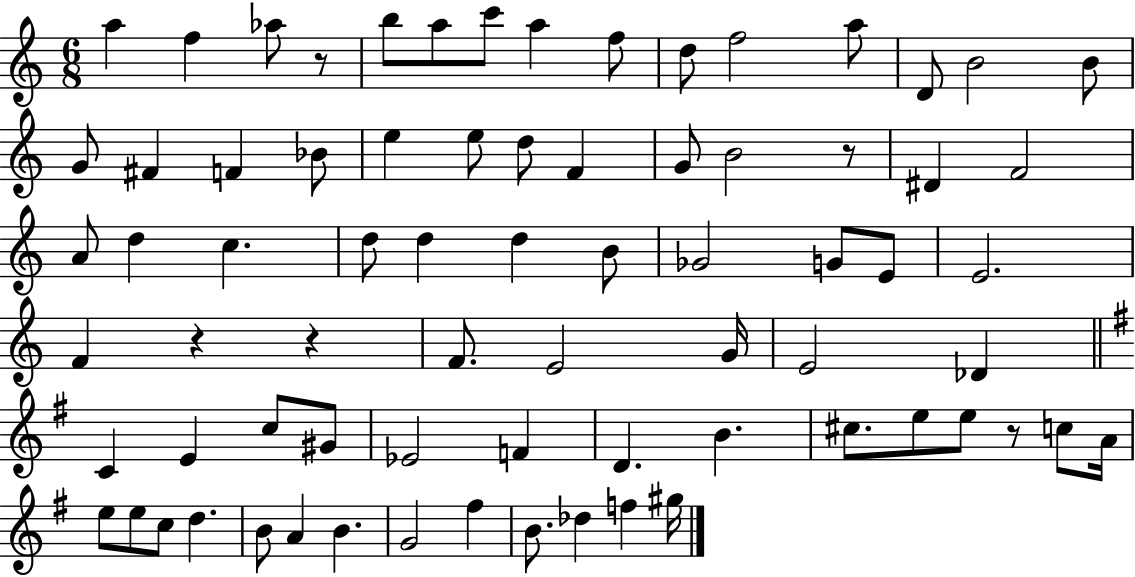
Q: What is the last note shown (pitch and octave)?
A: G#5